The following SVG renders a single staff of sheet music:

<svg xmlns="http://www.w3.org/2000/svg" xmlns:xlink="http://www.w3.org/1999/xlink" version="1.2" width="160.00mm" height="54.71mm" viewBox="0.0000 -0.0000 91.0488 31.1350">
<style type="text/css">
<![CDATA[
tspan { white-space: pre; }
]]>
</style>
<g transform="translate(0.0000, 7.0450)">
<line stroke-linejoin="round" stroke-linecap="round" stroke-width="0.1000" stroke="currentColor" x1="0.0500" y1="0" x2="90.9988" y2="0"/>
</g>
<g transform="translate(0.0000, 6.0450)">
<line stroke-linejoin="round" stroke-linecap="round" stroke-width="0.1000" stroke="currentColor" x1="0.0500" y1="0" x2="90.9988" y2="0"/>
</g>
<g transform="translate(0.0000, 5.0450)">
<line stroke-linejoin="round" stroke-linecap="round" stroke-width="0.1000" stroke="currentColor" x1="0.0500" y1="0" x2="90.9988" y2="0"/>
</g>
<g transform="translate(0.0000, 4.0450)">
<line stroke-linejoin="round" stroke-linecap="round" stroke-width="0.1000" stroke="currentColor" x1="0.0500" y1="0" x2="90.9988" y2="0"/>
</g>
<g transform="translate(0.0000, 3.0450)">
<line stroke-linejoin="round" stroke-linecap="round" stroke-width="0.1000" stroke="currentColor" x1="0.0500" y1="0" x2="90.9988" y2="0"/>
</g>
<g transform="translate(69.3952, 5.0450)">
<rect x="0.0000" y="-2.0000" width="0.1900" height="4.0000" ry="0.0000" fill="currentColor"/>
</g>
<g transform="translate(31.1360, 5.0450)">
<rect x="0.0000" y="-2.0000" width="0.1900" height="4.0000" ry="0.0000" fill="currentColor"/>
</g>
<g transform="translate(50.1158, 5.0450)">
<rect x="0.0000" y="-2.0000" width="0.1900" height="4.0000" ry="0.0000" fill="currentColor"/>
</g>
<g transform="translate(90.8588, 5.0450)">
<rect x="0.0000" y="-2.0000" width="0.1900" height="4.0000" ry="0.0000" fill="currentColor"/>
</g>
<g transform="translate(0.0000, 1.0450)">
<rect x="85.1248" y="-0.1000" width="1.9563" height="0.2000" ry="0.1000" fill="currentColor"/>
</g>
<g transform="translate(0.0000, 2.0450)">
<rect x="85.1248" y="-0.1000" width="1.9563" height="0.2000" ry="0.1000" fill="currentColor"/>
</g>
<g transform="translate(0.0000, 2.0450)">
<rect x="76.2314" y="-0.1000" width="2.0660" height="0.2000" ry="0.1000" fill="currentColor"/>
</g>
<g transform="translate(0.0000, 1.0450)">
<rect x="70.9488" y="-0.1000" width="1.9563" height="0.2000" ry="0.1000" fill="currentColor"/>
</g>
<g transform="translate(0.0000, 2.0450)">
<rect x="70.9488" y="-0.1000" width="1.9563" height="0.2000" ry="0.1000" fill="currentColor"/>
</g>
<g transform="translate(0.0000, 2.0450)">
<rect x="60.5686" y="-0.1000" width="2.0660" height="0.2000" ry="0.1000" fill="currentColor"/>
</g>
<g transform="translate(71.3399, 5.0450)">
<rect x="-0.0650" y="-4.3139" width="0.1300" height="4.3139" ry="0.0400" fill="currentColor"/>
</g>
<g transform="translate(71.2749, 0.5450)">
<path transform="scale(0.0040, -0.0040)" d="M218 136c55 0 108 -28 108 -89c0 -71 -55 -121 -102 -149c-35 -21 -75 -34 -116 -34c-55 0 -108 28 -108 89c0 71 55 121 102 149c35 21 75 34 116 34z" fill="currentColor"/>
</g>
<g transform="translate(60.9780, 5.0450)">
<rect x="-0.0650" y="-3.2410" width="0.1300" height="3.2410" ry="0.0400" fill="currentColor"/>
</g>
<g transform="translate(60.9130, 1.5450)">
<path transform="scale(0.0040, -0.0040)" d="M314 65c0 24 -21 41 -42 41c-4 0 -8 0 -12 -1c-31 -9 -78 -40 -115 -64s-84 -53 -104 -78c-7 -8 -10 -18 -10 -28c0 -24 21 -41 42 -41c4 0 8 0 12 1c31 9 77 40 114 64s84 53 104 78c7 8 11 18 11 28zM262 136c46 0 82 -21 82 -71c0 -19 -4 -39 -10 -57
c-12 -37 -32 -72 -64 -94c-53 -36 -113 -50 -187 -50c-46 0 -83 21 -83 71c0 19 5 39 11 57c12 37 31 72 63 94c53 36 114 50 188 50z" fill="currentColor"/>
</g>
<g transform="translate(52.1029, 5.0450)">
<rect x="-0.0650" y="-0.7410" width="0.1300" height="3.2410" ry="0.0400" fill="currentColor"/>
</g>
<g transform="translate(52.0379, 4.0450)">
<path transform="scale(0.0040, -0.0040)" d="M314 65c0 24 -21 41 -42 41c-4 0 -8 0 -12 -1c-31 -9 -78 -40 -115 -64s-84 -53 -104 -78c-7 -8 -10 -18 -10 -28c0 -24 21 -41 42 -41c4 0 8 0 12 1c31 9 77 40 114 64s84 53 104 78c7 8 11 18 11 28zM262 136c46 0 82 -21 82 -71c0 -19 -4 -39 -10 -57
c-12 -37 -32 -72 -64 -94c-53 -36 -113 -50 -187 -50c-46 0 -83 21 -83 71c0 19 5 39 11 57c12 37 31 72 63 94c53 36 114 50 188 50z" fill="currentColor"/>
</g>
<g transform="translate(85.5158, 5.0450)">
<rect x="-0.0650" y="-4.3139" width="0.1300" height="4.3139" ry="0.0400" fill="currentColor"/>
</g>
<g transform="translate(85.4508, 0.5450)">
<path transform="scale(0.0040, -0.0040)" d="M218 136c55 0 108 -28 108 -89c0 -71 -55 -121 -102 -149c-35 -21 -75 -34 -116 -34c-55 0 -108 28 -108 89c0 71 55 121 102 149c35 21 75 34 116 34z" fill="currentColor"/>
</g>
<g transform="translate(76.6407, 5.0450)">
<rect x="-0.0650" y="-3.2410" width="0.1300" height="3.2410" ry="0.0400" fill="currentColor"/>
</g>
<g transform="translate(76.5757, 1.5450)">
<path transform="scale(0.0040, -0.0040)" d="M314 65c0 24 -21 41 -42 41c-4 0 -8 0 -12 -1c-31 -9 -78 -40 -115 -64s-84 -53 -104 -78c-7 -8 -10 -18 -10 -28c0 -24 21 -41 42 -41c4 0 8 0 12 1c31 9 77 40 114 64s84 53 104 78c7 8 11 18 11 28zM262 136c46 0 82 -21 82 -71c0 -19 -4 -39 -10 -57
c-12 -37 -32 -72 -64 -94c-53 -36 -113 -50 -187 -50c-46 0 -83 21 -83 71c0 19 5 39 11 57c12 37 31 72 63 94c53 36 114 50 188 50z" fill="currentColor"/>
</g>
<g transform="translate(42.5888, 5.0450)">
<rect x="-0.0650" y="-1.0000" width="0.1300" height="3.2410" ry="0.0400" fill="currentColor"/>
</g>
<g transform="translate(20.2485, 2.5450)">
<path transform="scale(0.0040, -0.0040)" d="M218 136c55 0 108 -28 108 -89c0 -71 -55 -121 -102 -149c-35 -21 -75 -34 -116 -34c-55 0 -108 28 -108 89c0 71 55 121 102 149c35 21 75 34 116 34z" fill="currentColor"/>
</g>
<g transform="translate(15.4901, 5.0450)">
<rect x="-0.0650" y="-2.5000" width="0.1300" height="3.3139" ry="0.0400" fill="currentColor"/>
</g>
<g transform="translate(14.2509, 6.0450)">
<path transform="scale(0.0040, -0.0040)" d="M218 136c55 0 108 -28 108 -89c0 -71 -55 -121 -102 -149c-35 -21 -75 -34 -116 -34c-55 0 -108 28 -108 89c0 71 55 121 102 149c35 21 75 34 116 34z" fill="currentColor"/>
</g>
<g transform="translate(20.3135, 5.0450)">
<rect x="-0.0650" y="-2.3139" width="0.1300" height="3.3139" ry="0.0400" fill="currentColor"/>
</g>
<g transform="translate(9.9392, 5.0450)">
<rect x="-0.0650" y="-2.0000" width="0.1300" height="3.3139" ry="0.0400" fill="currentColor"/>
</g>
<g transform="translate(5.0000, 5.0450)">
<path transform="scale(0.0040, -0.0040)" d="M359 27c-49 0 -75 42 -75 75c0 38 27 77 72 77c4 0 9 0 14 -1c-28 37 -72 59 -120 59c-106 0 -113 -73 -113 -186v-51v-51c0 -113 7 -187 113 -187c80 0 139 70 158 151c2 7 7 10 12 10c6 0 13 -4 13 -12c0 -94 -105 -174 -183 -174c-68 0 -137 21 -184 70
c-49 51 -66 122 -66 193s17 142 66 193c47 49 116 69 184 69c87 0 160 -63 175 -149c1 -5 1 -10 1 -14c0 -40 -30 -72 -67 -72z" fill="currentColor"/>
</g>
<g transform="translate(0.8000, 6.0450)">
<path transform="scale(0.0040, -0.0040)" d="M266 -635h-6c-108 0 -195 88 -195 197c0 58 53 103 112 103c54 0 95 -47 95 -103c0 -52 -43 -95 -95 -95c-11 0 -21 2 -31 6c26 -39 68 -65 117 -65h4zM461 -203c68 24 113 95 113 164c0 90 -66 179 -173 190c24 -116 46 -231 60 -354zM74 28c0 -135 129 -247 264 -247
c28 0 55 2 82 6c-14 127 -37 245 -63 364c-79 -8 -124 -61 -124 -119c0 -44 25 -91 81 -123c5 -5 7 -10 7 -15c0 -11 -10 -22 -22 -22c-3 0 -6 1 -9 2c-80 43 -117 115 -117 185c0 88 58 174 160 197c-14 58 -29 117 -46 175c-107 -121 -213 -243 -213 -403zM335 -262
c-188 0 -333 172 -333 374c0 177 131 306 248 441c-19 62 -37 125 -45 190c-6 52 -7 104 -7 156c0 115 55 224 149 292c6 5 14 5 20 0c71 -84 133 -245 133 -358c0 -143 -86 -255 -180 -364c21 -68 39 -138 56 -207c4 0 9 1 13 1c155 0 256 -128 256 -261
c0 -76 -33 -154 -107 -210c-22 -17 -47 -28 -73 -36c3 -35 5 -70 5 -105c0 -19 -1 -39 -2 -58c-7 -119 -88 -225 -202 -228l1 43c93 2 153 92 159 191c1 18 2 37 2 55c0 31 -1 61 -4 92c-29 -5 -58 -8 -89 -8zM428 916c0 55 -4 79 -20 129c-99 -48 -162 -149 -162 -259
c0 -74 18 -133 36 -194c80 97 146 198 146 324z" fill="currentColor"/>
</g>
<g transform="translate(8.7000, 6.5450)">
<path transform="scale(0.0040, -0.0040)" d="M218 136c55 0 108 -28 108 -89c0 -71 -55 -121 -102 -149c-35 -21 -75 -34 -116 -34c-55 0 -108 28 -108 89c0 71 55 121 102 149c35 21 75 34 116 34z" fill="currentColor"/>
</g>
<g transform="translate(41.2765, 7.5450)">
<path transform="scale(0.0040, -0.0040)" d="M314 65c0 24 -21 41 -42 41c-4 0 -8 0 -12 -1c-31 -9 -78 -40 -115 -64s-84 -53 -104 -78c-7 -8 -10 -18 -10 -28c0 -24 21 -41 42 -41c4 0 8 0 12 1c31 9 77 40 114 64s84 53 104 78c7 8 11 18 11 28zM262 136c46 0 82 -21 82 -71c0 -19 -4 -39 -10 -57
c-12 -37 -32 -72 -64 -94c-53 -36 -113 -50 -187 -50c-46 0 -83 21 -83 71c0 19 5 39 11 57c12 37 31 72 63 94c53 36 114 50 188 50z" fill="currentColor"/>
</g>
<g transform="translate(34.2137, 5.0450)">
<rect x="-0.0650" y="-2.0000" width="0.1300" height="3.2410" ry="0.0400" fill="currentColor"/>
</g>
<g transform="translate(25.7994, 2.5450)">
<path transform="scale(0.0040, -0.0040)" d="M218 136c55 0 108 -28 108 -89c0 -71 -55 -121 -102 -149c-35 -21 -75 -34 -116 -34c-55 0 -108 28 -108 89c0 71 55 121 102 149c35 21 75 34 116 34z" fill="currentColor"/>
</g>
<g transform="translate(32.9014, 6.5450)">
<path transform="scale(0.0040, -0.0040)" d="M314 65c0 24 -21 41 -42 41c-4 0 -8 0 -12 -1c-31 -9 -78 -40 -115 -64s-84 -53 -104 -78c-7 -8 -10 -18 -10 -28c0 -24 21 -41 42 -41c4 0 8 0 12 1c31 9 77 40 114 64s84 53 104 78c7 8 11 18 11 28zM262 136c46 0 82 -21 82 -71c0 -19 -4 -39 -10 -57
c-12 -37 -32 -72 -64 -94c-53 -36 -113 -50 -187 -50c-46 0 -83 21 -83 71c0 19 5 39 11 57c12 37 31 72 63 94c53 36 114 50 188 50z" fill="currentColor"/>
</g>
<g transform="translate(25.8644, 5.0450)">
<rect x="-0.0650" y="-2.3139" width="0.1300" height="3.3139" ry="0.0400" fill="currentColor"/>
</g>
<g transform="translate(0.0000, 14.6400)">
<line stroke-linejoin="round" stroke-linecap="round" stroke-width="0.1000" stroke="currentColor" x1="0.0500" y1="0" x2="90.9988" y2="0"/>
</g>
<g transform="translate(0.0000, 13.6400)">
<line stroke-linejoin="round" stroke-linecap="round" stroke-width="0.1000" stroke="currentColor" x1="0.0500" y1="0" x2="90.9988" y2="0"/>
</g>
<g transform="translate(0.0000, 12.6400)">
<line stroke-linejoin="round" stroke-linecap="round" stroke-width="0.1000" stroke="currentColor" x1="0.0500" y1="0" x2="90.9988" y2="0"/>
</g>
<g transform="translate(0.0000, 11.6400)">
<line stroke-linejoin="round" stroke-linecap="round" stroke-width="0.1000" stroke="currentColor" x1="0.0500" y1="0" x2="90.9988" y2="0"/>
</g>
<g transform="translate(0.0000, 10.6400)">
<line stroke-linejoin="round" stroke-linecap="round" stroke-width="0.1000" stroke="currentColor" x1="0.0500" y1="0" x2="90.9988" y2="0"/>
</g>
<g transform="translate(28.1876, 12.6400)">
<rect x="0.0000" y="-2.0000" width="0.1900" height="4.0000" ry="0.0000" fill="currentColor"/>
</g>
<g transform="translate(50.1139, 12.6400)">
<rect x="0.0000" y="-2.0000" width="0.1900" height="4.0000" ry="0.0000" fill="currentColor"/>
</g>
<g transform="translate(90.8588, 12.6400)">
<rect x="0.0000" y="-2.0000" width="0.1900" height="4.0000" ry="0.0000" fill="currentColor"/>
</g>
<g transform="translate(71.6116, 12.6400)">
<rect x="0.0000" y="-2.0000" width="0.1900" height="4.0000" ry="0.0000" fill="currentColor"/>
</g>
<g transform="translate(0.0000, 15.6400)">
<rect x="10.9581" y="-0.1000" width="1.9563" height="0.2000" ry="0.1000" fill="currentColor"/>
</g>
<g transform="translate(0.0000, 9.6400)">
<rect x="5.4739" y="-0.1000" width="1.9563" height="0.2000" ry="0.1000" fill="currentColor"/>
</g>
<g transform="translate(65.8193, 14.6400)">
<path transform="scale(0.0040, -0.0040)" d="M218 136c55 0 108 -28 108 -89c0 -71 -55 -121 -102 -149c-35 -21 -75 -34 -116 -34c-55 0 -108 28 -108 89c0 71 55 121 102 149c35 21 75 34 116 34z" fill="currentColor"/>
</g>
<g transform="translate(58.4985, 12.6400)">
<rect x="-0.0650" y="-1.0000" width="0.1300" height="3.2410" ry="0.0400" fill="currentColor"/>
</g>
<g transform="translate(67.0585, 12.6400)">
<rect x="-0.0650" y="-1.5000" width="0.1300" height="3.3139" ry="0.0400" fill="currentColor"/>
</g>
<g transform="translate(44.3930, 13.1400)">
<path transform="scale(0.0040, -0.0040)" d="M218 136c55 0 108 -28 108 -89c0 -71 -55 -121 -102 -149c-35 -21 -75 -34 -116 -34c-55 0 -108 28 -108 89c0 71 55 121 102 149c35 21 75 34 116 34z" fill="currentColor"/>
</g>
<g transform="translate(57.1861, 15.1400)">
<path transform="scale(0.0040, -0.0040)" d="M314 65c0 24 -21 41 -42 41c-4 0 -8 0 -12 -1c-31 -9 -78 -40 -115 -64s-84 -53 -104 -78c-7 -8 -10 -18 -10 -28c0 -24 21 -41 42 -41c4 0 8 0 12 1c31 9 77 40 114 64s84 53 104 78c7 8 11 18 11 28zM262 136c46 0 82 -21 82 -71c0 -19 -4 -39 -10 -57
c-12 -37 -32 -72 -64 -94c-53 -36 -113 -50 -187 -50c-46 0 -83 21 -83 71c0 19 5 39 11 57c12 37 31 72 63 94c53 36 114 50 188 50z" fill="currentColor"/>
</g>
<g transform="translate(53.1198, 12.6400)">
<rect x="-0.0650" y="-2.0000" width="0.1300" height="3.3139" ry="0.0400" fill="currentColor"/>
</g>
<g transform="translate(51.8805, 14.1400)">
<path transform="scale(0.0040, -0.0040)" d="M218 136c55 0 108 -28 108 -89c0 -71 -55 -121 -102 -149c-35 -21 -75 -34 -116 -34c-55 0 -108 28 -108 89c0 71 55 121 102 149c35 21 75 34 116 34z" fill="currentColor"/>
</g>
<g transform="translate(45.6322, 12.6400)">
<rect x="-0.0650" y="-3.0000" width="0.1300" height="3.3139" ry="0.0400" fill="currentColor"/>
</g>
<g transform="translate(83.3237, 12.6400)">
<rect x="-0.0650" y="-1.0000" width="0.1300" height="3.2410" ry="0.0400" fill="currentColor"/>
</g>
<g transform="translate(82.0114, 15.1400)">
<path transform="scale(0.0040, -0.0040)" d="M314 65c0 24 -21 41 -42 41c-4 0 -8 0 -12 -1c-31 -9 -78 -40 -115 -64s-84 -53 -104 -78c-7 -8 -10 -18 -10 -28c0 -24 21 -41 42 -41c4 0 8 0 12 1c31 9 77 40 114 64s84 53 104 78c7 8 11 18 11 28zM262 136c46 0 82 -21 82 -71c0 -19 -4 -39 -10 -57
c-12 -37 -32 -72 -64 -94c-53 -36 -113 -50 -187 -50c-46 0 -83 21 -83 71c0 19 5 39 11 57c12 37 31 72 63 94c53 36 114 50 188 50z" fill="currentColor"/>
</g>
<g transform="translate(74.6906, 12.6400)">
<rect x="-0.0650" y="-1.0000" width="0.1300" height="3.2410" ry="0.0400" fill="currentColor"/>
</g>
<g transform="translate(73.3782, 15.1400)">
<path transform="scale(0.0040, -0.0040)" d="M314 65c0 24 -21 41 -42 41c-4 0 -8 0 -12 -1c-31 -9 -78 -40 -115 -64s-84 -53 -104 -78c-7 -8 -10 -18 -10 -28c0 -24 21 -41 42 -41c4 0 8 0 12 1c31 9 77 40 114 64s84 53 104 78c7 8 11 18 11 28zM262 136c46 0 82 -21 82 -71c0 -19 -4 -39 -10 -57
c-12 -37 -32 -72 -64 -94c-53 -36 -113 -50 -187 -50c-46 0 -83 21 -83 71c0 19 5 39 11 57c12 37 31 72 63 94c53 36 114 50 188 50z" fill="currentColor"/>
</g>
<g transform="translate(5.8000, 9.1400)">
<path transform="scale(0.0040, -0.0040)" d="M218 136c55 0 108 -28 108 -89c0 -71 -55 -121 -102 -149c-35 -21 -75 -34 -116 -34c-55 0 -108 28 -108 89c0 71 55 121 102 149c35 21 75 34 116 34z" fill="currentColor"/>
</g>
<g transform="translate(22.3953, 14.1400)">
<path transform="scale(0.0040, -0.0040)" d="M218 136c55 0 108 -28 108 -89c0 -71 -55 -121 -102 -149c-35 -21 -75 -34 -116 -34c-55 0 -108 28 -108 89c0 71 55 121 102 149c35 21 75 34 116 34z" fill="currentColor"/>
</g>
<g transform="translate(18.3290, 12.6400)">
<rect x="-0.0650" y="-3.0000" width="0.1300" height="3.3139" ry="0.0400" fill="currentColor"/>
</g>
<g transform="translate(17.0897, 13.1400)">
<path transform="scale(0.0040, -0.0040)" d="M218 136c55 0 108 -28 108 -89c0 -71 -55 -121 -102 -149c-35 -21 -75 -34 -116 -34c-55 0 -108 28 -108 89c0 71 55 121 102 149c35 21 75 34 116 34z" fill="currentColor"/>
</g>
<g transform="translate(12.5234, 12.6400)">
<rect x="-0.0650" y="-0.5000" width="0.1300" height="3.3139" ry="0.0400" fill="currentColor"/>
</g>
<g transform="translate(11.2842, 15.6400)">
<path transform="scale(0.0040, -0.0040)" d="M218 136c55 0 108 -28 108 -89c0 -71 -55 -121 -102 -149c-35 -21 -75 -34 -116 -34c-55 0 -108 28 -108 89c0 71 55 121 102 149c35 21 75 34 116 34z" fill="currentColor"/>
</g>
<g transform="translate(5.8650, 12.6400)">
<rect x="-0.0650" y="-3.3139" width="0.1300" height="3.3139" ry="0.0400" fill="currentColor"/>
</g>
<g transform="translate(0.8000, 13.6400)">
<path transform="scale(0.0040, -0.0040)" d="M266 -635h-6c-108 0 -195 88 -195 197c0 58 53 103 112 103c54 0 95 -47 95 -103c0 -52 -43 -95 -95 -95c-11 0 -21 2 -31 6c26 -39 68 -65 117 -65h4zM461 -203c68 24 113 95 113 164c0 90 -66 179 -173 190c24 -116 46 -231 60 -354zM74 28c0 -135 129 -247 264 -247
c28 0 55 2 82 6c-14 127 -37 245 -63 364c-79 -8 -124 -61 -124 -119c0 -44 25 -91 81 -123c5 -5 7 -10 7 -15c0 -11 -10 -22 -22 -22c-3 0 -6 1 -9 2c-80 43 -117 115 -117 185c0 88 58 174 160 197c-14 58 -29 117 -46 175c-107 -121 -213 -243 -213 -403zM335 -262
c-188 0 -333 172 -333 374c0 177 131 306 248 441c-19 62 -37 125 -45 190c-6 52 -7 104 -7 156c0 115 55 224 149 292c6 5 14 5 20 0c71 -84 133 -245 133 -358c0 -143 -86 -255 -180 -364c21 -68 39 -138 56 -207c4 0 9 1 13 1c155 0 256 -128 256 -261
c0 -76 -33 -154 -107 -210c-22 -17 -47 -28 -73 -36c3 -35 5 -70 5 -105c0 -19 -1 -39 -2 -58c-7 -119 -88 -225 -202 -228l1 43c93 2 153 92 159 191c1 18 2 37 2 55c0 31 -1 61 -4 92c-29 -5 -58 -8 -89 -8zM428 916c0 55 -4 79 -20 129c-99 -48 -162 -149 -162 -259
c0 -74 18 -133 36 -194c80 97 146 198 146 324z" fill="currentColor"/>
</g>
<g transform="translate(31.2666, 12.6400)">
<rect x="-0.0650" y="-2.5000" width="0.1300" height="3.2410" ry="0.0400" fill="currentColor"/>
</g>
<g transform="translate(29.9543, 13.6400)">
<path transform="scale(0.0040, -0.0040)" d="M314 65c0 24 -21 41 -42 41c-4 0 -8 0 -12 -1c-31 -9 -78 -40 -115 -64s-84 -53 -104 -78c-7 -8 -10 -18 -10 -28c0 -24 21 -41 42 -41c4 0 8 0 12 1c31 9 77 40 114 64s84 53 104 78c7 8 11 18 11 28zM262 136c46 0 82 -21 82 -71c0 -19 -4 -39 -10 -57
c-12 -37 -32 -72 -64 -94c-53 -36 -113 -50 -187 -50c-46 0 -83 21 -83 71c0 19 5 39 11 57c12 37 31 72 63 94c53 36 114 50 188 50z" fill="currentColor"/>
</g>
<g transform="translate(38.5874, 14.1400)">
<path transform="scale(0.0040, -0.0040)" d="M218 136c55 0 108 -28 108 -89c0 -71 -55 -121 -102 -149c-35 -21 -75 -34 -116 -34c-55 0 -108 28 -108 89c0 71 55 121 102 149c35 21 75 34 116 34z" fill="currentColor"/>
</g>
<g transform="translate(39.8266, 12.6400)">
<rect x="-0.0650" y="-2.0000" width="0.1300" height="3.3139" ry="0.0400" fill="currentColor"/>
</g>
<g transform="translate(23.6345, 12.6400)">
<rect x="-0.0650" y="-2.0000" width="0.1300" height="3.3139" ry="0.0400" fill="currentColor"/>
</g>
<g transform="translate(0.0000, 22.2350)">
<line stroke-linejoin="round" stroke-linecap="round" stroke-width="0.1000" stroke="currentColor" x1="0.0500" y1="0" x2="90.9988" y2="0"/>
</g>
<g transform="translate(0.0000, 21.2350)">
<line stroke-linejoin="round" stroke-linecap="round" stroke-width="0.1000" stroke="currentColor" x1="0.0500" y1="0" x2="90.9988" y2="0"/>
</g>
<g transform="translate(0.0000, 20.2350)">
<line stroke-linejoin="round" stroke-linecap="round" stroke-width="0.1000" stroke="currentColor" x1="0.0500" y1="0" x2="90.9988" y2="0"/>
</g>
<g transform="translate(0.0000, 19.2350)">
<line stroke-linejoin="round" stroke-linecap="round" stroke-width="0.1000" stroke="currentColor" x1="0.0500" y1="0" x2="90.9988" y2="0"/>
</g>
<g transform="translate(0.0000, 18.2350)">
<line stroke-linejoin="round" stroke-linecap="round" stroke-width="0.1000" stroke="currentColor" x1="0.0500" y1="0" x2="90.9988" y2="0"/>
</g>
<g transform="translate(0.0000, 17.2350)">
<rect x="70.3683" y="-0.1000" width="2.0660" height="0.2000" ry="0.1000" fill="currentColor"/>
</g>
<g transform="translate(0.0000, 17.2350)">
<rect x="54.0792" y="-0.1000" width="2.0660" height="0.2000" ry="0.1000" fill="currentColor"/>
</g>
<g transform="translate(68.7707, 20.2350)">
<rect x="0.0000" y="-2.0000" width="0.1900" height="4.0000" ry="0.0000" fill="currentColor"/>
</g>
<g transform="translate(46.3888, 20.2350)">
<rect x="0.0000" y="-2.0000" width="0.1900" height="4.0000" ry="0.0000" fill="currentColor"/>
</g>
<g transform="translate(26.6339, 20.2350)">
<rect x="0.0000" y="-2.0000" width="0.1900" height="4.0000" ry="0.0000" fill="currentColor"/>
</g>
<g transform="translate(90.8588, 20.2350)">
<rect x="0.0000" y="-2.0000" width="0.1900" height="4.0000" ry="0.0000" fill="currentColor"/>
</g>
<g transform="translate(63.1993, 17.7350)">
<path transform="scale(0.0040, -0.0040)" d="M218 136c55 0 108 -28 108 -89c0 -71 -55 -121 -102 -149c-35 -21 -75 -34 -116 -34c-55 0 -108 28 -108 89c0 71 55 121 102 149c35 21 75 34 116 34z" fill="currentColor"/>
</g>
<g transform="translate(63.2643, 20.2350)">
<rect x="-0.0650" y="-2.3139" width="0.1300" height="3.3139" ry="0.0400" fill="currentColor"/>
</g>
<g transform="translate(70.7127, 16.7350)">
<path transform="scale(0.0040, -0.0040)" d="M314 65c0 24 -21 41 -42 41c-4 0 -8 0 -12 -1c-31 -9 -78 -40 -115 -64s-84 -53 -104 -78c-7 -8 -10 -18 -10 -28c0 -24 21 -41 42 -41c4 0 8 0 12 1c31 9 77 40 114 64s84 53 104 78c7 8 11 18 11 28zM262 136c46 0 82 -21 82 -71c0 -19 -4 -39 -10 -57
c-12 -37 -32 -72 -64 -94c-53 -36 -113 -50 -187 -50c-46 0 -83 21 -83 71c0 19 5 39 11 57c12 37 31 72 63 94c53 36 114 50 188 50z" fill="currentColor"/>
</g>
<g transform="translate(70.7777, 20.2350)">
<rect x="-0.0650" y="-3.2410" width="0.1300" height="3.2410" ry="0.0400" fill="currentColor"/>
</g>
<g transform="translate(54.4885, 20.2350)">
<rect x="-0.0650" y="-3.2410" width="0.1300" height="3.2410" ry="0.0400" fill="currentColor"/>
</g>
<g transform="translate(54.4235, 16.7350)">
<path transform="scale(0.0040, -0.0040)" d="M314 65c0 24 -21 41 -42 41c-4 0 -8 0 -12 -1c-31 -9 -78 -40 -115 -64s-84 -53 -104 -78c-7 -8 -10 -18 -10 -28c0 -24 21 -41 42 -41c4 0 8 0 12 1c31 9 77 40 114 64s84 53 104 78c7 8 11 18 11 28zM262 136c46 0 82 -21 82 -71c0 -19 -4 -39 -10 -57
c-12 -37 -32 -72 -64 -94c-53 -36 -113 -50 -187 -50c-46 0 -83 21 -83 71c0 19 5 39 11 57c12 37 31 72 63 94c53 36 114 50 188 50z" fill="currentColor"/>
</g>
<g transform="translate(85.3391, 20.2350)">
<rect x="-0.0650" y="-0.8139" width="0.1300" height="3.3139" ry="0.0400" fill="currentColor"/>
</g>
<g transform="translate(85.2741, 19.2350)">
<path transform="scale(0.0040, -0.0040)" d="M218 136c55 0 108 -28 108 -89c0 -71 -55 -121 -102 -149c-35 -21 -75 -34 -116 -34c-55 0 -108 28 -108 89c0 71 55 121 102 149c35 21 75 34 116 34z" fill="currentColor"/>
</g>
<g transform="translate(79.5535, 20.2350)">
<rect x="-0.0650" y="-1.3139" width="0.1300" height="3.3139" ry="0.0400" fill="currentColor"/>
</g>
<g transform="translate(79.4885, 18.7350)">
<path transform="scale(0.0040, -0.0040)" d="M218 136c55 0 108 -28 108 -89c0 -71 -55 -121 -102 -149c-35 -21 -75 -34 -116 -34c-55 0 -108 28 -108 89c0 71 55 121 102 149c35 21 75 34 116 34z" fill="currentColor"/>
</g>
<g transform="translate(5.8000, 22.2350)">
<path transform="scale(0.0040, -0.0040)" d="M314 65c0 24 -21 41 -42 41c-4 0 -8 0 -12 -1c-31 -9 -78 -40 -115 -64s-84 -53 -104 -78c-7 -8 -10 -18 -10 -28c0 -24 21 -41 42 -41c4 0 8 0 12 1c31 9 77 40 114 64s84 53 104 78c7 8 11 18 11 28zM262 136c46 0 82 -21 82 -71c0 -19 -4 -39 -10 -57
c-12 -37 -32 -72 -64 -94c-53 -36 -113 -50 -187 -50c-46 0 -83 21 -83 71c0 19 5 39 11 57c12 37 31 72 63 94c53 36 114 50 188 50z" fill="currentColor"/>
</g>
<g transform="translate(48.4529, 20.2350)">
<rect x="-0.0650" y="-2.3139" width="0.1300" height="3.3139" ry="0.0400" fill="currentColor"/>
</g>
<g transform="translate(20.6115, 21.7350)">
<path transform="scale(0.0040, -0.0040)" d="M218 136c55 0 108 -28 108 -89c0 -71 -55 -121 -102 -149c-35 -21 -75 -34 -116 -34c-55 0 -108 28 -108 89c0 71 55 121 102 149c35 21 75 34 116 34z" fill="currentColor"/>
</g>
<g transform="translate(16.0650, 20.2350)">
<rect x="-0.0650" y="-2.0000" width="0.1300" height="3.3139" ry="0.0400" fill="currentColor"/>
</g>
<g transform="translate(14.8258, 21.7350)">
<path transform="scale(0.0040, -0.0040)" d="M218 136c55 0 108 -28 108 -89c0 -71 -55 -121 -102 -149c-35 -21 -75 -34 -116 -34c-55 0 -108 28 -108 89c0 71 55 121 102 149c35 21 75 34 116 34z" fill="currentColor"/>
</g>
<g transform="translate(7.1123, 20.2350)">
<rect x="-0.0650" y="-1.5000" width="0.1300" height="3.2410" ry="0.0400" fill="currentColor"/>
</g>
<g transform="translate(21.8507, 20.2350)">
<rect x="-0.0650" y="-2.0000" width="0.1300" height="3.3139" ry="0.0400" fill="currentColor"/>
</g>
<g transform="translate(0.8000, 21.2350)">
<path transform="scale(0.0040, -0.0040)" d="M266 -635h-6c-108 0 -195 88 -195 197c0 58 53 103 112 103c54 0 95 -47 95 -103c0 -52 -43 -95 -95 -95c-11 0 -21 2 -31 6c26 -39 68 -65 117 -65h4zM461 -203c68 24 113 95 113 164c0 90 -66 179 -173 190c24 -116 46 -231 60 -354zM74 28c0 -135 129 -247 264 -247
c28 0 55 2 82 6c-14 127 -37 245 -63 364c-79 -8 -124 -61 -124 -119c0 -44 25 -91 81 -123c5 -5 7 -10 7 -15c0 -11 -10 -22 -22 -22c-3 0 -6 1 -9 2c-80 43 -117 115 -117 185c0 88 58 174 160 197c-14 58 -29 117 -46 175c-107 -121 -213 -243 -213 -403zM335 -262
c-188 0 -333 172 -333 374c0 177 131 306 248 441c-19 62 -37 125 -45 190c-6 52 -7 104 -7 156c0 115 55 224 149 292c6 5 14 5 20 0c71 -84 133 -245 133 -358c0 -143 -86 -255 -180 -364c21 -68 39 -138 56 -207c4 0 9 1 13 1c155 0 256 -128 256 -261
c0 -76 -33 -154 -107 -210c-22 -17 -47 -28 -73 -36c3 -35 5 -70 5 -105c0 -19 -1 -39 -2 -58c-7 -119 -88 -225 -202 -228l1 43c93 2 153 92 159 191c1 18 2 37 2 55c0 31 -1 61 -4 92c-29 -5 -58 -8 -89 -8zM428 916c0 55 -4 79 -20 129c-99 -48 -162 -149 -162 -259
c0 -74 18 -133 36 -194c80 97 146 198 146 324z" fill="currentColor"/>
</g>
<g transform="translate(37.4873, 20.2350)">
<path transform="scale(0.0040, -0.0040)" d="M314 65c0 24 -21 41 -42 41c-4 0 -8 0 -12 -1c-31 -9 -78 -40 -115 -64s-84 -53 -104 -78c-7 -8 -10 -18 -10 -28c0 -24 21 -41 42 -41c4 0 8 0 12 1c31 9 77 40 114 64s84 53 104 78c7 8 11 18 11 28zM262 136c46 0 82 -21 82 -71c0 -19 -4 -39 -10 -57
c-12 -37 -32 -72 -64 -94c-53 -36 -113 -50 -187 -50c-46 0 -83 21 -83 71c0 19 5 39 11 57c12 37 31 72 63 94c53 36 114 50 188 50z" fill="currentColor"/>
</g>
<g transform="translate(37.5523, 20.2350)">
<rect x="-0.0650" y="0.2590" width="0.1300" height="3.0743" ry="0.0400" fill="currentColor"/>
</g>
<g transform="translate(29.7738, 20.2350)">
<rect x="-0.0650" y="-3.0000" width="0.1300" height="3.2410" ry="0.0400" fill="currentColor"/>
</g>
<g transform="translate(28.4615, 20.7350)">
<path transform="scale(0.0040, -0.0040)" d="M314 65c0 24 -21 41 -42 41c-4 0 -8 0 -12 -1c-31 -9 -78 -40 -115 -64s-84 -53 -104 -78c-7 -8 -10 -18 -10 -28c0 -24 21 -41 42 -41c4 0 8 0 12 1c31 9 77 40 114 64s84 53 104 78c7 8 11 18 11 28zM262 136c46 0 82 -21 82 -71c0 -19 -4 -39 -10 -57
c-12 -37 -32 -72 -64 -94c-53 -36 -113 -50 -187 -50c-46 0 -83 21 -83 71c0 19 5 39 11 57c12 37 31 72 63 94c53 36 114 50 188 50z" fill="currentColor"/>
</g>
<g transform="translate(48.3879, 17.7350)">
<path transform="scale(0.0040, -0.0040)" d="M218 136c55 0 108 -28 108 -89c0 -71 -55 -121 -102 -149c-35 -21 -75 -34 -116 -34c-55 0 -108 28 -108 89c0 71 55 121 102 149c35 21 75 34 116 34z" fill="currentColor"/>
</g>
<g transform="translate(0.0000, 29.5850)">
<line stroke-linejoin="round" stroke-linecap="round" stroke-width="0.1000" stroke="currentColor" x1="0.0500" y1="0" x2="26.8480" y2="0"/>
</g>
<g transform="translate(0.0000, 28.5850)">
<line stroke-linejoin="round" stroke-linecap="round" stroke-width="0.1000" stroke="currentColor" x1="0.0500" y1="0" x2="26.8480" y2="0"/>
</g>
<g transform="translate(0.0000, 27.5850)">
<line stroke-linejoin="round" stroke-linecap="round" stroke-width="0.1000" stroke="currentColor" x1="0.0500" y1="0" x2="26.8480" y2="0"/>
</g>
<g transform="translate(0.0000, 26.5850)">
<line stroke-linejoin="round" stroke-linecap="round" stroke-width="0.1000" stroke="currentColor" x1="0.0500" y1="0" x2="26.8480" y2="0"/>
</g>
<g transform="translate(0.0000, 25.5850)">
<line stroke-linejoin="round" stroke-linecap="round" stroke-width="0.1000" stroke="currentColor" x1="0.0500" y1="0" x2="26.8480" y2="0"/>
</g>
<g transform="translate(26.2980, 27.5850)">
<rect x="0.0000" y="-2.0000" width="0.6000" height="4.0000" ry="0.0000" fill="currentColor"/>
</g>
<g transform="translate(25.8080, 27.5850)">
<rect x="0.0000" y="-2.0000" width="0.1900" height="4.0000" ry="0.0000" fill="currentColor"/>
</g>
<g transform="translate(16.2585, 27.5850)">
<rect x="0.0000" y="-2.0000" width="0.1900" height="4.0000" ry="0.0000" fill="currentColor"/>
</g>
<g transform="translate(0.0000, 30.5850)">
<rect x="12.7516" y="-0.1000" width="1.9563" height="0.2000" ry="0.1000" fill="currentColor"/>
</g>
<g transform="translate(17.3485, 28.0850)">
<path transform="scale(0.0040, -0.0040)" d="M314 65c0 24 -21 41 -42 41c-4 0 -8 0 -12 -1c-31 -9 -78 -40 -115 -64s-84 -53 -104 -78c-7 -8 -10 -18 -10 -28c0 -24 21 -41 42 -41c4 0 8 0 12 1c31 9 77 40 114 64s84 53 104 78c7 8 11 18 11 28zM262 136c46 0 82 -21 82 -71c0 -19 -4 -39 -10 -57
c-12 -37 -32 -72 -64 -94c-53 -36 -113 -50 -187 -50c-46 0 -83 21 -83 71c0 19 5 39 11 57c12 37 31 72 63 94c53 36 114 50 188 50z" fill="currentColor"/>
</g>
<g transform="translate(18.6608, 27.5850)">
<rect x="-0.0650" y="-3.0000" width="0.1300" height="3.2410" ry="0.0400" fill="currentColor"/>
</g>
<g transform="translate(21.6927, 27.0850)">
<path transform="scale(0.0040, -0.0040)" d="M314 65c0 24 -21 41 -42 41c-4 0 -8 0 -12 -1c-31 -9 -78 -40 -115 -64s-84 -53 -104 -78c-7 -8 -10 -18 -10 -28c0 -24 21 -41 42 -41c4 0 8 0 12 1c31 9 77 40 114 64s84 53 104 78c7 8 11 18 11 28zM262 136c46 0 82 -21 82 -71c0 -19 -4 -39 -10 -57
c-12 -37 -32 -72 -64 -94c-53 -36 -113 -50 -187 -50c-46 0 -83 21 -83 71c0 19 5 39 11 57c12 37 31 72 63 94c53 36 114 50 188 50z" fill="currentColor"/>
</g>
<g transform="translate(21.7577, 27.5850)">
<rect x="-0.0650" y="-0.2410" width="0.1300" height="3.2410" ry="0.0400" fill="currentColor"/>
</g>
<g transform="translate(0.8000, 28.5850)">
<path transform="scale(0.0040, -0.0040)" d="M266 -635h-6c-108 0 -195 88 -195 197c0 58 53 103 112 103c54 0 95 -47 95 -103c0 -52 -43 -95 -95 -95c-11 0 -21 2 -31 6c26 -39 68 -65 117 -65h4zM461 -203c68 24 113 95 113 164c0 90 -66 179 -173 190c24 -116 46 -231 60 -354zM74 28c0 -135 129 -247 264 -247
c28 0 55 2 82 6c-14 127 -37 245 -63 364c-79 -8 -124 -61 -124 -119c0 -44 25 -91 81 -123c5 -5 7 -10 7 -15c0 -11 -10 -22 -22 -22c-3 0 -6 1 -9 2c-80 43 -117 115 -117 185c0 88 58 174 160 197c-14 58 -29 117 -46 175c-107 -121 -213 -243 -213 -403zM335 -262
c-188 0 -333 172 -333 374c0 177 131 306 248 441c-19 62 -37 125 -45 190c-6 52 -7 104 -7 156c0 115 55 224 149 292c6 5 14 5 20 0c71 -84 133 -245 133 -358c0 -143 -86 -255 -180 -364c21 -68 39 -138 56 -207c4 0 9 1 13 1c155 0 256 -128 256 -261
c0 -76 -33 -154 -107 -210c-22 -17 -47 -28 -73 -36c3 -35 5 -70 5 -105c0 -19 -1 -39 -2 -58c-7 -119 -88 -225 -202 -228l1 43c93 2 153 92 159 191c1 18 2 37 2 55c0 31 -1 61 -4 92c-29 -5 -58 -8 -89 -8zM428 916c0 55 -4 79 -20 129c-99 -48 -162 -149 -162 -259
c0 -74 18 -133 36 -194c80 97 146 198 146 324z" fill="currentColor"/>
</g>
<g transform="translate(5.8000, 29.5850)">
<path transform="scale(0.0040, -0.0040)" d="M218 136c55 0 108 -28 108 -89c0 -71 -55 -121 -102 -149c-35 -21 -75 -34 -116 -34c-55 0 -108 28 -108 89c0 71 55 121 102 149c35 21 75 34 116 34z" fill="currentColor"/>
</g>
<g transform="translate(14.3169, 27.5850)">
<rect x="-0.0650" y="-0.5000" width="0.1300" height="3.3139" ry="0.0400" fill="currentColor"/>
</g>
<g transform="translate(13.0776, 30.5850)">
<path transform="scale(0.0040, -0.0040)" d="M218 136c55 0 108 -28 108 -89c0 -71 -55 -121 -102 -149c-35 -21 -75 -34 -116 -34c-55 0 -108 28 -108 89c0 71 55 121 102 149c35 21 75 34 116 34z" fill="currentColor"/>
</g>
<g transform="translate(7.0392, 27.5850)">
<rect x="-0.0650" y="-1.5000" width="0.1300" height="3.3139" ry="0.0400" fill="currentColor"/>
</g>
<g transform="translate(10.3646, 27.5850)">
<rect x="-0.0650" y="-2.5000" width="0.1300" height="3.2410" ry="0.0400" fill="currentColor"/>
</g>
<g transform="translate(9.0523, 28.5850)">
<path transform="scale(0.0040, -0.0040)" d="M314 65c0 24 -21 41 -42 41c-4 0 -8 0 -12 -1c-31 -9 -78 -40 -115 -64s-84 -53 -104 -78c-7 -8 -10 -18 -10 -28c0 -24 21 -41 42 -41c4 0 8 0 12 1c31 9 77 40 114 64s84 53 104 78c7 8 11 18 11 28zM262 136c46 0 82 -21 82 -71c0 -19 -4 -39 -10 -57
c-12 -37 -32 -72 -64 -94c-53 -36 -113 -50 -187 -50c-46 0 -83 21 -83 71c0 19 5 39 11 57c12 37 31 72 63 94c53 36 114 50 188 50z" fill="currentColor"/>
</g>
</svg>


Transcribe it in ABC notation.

X:1
T:
M:C
L:1/8
K:C
F2 G2 g2 g2 | F4 D4 | d4 b4 | d'2 b4 d'2 |
b2 C2 A2 F2 | G4 F2 A2 | F2 D4 E2 | D4 D4 |
E4 F2 F2 | A4 B4 | g2 b4 g2 | b4 e2 d2 |
E2 G4 C2 | A4 c4 |]